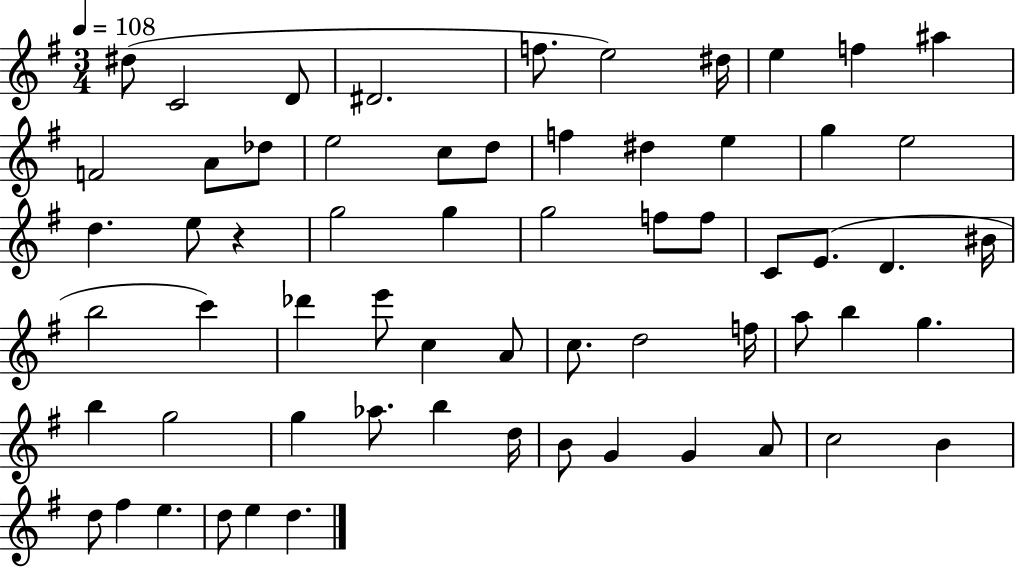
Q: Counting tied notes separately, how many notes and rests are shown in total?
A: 63